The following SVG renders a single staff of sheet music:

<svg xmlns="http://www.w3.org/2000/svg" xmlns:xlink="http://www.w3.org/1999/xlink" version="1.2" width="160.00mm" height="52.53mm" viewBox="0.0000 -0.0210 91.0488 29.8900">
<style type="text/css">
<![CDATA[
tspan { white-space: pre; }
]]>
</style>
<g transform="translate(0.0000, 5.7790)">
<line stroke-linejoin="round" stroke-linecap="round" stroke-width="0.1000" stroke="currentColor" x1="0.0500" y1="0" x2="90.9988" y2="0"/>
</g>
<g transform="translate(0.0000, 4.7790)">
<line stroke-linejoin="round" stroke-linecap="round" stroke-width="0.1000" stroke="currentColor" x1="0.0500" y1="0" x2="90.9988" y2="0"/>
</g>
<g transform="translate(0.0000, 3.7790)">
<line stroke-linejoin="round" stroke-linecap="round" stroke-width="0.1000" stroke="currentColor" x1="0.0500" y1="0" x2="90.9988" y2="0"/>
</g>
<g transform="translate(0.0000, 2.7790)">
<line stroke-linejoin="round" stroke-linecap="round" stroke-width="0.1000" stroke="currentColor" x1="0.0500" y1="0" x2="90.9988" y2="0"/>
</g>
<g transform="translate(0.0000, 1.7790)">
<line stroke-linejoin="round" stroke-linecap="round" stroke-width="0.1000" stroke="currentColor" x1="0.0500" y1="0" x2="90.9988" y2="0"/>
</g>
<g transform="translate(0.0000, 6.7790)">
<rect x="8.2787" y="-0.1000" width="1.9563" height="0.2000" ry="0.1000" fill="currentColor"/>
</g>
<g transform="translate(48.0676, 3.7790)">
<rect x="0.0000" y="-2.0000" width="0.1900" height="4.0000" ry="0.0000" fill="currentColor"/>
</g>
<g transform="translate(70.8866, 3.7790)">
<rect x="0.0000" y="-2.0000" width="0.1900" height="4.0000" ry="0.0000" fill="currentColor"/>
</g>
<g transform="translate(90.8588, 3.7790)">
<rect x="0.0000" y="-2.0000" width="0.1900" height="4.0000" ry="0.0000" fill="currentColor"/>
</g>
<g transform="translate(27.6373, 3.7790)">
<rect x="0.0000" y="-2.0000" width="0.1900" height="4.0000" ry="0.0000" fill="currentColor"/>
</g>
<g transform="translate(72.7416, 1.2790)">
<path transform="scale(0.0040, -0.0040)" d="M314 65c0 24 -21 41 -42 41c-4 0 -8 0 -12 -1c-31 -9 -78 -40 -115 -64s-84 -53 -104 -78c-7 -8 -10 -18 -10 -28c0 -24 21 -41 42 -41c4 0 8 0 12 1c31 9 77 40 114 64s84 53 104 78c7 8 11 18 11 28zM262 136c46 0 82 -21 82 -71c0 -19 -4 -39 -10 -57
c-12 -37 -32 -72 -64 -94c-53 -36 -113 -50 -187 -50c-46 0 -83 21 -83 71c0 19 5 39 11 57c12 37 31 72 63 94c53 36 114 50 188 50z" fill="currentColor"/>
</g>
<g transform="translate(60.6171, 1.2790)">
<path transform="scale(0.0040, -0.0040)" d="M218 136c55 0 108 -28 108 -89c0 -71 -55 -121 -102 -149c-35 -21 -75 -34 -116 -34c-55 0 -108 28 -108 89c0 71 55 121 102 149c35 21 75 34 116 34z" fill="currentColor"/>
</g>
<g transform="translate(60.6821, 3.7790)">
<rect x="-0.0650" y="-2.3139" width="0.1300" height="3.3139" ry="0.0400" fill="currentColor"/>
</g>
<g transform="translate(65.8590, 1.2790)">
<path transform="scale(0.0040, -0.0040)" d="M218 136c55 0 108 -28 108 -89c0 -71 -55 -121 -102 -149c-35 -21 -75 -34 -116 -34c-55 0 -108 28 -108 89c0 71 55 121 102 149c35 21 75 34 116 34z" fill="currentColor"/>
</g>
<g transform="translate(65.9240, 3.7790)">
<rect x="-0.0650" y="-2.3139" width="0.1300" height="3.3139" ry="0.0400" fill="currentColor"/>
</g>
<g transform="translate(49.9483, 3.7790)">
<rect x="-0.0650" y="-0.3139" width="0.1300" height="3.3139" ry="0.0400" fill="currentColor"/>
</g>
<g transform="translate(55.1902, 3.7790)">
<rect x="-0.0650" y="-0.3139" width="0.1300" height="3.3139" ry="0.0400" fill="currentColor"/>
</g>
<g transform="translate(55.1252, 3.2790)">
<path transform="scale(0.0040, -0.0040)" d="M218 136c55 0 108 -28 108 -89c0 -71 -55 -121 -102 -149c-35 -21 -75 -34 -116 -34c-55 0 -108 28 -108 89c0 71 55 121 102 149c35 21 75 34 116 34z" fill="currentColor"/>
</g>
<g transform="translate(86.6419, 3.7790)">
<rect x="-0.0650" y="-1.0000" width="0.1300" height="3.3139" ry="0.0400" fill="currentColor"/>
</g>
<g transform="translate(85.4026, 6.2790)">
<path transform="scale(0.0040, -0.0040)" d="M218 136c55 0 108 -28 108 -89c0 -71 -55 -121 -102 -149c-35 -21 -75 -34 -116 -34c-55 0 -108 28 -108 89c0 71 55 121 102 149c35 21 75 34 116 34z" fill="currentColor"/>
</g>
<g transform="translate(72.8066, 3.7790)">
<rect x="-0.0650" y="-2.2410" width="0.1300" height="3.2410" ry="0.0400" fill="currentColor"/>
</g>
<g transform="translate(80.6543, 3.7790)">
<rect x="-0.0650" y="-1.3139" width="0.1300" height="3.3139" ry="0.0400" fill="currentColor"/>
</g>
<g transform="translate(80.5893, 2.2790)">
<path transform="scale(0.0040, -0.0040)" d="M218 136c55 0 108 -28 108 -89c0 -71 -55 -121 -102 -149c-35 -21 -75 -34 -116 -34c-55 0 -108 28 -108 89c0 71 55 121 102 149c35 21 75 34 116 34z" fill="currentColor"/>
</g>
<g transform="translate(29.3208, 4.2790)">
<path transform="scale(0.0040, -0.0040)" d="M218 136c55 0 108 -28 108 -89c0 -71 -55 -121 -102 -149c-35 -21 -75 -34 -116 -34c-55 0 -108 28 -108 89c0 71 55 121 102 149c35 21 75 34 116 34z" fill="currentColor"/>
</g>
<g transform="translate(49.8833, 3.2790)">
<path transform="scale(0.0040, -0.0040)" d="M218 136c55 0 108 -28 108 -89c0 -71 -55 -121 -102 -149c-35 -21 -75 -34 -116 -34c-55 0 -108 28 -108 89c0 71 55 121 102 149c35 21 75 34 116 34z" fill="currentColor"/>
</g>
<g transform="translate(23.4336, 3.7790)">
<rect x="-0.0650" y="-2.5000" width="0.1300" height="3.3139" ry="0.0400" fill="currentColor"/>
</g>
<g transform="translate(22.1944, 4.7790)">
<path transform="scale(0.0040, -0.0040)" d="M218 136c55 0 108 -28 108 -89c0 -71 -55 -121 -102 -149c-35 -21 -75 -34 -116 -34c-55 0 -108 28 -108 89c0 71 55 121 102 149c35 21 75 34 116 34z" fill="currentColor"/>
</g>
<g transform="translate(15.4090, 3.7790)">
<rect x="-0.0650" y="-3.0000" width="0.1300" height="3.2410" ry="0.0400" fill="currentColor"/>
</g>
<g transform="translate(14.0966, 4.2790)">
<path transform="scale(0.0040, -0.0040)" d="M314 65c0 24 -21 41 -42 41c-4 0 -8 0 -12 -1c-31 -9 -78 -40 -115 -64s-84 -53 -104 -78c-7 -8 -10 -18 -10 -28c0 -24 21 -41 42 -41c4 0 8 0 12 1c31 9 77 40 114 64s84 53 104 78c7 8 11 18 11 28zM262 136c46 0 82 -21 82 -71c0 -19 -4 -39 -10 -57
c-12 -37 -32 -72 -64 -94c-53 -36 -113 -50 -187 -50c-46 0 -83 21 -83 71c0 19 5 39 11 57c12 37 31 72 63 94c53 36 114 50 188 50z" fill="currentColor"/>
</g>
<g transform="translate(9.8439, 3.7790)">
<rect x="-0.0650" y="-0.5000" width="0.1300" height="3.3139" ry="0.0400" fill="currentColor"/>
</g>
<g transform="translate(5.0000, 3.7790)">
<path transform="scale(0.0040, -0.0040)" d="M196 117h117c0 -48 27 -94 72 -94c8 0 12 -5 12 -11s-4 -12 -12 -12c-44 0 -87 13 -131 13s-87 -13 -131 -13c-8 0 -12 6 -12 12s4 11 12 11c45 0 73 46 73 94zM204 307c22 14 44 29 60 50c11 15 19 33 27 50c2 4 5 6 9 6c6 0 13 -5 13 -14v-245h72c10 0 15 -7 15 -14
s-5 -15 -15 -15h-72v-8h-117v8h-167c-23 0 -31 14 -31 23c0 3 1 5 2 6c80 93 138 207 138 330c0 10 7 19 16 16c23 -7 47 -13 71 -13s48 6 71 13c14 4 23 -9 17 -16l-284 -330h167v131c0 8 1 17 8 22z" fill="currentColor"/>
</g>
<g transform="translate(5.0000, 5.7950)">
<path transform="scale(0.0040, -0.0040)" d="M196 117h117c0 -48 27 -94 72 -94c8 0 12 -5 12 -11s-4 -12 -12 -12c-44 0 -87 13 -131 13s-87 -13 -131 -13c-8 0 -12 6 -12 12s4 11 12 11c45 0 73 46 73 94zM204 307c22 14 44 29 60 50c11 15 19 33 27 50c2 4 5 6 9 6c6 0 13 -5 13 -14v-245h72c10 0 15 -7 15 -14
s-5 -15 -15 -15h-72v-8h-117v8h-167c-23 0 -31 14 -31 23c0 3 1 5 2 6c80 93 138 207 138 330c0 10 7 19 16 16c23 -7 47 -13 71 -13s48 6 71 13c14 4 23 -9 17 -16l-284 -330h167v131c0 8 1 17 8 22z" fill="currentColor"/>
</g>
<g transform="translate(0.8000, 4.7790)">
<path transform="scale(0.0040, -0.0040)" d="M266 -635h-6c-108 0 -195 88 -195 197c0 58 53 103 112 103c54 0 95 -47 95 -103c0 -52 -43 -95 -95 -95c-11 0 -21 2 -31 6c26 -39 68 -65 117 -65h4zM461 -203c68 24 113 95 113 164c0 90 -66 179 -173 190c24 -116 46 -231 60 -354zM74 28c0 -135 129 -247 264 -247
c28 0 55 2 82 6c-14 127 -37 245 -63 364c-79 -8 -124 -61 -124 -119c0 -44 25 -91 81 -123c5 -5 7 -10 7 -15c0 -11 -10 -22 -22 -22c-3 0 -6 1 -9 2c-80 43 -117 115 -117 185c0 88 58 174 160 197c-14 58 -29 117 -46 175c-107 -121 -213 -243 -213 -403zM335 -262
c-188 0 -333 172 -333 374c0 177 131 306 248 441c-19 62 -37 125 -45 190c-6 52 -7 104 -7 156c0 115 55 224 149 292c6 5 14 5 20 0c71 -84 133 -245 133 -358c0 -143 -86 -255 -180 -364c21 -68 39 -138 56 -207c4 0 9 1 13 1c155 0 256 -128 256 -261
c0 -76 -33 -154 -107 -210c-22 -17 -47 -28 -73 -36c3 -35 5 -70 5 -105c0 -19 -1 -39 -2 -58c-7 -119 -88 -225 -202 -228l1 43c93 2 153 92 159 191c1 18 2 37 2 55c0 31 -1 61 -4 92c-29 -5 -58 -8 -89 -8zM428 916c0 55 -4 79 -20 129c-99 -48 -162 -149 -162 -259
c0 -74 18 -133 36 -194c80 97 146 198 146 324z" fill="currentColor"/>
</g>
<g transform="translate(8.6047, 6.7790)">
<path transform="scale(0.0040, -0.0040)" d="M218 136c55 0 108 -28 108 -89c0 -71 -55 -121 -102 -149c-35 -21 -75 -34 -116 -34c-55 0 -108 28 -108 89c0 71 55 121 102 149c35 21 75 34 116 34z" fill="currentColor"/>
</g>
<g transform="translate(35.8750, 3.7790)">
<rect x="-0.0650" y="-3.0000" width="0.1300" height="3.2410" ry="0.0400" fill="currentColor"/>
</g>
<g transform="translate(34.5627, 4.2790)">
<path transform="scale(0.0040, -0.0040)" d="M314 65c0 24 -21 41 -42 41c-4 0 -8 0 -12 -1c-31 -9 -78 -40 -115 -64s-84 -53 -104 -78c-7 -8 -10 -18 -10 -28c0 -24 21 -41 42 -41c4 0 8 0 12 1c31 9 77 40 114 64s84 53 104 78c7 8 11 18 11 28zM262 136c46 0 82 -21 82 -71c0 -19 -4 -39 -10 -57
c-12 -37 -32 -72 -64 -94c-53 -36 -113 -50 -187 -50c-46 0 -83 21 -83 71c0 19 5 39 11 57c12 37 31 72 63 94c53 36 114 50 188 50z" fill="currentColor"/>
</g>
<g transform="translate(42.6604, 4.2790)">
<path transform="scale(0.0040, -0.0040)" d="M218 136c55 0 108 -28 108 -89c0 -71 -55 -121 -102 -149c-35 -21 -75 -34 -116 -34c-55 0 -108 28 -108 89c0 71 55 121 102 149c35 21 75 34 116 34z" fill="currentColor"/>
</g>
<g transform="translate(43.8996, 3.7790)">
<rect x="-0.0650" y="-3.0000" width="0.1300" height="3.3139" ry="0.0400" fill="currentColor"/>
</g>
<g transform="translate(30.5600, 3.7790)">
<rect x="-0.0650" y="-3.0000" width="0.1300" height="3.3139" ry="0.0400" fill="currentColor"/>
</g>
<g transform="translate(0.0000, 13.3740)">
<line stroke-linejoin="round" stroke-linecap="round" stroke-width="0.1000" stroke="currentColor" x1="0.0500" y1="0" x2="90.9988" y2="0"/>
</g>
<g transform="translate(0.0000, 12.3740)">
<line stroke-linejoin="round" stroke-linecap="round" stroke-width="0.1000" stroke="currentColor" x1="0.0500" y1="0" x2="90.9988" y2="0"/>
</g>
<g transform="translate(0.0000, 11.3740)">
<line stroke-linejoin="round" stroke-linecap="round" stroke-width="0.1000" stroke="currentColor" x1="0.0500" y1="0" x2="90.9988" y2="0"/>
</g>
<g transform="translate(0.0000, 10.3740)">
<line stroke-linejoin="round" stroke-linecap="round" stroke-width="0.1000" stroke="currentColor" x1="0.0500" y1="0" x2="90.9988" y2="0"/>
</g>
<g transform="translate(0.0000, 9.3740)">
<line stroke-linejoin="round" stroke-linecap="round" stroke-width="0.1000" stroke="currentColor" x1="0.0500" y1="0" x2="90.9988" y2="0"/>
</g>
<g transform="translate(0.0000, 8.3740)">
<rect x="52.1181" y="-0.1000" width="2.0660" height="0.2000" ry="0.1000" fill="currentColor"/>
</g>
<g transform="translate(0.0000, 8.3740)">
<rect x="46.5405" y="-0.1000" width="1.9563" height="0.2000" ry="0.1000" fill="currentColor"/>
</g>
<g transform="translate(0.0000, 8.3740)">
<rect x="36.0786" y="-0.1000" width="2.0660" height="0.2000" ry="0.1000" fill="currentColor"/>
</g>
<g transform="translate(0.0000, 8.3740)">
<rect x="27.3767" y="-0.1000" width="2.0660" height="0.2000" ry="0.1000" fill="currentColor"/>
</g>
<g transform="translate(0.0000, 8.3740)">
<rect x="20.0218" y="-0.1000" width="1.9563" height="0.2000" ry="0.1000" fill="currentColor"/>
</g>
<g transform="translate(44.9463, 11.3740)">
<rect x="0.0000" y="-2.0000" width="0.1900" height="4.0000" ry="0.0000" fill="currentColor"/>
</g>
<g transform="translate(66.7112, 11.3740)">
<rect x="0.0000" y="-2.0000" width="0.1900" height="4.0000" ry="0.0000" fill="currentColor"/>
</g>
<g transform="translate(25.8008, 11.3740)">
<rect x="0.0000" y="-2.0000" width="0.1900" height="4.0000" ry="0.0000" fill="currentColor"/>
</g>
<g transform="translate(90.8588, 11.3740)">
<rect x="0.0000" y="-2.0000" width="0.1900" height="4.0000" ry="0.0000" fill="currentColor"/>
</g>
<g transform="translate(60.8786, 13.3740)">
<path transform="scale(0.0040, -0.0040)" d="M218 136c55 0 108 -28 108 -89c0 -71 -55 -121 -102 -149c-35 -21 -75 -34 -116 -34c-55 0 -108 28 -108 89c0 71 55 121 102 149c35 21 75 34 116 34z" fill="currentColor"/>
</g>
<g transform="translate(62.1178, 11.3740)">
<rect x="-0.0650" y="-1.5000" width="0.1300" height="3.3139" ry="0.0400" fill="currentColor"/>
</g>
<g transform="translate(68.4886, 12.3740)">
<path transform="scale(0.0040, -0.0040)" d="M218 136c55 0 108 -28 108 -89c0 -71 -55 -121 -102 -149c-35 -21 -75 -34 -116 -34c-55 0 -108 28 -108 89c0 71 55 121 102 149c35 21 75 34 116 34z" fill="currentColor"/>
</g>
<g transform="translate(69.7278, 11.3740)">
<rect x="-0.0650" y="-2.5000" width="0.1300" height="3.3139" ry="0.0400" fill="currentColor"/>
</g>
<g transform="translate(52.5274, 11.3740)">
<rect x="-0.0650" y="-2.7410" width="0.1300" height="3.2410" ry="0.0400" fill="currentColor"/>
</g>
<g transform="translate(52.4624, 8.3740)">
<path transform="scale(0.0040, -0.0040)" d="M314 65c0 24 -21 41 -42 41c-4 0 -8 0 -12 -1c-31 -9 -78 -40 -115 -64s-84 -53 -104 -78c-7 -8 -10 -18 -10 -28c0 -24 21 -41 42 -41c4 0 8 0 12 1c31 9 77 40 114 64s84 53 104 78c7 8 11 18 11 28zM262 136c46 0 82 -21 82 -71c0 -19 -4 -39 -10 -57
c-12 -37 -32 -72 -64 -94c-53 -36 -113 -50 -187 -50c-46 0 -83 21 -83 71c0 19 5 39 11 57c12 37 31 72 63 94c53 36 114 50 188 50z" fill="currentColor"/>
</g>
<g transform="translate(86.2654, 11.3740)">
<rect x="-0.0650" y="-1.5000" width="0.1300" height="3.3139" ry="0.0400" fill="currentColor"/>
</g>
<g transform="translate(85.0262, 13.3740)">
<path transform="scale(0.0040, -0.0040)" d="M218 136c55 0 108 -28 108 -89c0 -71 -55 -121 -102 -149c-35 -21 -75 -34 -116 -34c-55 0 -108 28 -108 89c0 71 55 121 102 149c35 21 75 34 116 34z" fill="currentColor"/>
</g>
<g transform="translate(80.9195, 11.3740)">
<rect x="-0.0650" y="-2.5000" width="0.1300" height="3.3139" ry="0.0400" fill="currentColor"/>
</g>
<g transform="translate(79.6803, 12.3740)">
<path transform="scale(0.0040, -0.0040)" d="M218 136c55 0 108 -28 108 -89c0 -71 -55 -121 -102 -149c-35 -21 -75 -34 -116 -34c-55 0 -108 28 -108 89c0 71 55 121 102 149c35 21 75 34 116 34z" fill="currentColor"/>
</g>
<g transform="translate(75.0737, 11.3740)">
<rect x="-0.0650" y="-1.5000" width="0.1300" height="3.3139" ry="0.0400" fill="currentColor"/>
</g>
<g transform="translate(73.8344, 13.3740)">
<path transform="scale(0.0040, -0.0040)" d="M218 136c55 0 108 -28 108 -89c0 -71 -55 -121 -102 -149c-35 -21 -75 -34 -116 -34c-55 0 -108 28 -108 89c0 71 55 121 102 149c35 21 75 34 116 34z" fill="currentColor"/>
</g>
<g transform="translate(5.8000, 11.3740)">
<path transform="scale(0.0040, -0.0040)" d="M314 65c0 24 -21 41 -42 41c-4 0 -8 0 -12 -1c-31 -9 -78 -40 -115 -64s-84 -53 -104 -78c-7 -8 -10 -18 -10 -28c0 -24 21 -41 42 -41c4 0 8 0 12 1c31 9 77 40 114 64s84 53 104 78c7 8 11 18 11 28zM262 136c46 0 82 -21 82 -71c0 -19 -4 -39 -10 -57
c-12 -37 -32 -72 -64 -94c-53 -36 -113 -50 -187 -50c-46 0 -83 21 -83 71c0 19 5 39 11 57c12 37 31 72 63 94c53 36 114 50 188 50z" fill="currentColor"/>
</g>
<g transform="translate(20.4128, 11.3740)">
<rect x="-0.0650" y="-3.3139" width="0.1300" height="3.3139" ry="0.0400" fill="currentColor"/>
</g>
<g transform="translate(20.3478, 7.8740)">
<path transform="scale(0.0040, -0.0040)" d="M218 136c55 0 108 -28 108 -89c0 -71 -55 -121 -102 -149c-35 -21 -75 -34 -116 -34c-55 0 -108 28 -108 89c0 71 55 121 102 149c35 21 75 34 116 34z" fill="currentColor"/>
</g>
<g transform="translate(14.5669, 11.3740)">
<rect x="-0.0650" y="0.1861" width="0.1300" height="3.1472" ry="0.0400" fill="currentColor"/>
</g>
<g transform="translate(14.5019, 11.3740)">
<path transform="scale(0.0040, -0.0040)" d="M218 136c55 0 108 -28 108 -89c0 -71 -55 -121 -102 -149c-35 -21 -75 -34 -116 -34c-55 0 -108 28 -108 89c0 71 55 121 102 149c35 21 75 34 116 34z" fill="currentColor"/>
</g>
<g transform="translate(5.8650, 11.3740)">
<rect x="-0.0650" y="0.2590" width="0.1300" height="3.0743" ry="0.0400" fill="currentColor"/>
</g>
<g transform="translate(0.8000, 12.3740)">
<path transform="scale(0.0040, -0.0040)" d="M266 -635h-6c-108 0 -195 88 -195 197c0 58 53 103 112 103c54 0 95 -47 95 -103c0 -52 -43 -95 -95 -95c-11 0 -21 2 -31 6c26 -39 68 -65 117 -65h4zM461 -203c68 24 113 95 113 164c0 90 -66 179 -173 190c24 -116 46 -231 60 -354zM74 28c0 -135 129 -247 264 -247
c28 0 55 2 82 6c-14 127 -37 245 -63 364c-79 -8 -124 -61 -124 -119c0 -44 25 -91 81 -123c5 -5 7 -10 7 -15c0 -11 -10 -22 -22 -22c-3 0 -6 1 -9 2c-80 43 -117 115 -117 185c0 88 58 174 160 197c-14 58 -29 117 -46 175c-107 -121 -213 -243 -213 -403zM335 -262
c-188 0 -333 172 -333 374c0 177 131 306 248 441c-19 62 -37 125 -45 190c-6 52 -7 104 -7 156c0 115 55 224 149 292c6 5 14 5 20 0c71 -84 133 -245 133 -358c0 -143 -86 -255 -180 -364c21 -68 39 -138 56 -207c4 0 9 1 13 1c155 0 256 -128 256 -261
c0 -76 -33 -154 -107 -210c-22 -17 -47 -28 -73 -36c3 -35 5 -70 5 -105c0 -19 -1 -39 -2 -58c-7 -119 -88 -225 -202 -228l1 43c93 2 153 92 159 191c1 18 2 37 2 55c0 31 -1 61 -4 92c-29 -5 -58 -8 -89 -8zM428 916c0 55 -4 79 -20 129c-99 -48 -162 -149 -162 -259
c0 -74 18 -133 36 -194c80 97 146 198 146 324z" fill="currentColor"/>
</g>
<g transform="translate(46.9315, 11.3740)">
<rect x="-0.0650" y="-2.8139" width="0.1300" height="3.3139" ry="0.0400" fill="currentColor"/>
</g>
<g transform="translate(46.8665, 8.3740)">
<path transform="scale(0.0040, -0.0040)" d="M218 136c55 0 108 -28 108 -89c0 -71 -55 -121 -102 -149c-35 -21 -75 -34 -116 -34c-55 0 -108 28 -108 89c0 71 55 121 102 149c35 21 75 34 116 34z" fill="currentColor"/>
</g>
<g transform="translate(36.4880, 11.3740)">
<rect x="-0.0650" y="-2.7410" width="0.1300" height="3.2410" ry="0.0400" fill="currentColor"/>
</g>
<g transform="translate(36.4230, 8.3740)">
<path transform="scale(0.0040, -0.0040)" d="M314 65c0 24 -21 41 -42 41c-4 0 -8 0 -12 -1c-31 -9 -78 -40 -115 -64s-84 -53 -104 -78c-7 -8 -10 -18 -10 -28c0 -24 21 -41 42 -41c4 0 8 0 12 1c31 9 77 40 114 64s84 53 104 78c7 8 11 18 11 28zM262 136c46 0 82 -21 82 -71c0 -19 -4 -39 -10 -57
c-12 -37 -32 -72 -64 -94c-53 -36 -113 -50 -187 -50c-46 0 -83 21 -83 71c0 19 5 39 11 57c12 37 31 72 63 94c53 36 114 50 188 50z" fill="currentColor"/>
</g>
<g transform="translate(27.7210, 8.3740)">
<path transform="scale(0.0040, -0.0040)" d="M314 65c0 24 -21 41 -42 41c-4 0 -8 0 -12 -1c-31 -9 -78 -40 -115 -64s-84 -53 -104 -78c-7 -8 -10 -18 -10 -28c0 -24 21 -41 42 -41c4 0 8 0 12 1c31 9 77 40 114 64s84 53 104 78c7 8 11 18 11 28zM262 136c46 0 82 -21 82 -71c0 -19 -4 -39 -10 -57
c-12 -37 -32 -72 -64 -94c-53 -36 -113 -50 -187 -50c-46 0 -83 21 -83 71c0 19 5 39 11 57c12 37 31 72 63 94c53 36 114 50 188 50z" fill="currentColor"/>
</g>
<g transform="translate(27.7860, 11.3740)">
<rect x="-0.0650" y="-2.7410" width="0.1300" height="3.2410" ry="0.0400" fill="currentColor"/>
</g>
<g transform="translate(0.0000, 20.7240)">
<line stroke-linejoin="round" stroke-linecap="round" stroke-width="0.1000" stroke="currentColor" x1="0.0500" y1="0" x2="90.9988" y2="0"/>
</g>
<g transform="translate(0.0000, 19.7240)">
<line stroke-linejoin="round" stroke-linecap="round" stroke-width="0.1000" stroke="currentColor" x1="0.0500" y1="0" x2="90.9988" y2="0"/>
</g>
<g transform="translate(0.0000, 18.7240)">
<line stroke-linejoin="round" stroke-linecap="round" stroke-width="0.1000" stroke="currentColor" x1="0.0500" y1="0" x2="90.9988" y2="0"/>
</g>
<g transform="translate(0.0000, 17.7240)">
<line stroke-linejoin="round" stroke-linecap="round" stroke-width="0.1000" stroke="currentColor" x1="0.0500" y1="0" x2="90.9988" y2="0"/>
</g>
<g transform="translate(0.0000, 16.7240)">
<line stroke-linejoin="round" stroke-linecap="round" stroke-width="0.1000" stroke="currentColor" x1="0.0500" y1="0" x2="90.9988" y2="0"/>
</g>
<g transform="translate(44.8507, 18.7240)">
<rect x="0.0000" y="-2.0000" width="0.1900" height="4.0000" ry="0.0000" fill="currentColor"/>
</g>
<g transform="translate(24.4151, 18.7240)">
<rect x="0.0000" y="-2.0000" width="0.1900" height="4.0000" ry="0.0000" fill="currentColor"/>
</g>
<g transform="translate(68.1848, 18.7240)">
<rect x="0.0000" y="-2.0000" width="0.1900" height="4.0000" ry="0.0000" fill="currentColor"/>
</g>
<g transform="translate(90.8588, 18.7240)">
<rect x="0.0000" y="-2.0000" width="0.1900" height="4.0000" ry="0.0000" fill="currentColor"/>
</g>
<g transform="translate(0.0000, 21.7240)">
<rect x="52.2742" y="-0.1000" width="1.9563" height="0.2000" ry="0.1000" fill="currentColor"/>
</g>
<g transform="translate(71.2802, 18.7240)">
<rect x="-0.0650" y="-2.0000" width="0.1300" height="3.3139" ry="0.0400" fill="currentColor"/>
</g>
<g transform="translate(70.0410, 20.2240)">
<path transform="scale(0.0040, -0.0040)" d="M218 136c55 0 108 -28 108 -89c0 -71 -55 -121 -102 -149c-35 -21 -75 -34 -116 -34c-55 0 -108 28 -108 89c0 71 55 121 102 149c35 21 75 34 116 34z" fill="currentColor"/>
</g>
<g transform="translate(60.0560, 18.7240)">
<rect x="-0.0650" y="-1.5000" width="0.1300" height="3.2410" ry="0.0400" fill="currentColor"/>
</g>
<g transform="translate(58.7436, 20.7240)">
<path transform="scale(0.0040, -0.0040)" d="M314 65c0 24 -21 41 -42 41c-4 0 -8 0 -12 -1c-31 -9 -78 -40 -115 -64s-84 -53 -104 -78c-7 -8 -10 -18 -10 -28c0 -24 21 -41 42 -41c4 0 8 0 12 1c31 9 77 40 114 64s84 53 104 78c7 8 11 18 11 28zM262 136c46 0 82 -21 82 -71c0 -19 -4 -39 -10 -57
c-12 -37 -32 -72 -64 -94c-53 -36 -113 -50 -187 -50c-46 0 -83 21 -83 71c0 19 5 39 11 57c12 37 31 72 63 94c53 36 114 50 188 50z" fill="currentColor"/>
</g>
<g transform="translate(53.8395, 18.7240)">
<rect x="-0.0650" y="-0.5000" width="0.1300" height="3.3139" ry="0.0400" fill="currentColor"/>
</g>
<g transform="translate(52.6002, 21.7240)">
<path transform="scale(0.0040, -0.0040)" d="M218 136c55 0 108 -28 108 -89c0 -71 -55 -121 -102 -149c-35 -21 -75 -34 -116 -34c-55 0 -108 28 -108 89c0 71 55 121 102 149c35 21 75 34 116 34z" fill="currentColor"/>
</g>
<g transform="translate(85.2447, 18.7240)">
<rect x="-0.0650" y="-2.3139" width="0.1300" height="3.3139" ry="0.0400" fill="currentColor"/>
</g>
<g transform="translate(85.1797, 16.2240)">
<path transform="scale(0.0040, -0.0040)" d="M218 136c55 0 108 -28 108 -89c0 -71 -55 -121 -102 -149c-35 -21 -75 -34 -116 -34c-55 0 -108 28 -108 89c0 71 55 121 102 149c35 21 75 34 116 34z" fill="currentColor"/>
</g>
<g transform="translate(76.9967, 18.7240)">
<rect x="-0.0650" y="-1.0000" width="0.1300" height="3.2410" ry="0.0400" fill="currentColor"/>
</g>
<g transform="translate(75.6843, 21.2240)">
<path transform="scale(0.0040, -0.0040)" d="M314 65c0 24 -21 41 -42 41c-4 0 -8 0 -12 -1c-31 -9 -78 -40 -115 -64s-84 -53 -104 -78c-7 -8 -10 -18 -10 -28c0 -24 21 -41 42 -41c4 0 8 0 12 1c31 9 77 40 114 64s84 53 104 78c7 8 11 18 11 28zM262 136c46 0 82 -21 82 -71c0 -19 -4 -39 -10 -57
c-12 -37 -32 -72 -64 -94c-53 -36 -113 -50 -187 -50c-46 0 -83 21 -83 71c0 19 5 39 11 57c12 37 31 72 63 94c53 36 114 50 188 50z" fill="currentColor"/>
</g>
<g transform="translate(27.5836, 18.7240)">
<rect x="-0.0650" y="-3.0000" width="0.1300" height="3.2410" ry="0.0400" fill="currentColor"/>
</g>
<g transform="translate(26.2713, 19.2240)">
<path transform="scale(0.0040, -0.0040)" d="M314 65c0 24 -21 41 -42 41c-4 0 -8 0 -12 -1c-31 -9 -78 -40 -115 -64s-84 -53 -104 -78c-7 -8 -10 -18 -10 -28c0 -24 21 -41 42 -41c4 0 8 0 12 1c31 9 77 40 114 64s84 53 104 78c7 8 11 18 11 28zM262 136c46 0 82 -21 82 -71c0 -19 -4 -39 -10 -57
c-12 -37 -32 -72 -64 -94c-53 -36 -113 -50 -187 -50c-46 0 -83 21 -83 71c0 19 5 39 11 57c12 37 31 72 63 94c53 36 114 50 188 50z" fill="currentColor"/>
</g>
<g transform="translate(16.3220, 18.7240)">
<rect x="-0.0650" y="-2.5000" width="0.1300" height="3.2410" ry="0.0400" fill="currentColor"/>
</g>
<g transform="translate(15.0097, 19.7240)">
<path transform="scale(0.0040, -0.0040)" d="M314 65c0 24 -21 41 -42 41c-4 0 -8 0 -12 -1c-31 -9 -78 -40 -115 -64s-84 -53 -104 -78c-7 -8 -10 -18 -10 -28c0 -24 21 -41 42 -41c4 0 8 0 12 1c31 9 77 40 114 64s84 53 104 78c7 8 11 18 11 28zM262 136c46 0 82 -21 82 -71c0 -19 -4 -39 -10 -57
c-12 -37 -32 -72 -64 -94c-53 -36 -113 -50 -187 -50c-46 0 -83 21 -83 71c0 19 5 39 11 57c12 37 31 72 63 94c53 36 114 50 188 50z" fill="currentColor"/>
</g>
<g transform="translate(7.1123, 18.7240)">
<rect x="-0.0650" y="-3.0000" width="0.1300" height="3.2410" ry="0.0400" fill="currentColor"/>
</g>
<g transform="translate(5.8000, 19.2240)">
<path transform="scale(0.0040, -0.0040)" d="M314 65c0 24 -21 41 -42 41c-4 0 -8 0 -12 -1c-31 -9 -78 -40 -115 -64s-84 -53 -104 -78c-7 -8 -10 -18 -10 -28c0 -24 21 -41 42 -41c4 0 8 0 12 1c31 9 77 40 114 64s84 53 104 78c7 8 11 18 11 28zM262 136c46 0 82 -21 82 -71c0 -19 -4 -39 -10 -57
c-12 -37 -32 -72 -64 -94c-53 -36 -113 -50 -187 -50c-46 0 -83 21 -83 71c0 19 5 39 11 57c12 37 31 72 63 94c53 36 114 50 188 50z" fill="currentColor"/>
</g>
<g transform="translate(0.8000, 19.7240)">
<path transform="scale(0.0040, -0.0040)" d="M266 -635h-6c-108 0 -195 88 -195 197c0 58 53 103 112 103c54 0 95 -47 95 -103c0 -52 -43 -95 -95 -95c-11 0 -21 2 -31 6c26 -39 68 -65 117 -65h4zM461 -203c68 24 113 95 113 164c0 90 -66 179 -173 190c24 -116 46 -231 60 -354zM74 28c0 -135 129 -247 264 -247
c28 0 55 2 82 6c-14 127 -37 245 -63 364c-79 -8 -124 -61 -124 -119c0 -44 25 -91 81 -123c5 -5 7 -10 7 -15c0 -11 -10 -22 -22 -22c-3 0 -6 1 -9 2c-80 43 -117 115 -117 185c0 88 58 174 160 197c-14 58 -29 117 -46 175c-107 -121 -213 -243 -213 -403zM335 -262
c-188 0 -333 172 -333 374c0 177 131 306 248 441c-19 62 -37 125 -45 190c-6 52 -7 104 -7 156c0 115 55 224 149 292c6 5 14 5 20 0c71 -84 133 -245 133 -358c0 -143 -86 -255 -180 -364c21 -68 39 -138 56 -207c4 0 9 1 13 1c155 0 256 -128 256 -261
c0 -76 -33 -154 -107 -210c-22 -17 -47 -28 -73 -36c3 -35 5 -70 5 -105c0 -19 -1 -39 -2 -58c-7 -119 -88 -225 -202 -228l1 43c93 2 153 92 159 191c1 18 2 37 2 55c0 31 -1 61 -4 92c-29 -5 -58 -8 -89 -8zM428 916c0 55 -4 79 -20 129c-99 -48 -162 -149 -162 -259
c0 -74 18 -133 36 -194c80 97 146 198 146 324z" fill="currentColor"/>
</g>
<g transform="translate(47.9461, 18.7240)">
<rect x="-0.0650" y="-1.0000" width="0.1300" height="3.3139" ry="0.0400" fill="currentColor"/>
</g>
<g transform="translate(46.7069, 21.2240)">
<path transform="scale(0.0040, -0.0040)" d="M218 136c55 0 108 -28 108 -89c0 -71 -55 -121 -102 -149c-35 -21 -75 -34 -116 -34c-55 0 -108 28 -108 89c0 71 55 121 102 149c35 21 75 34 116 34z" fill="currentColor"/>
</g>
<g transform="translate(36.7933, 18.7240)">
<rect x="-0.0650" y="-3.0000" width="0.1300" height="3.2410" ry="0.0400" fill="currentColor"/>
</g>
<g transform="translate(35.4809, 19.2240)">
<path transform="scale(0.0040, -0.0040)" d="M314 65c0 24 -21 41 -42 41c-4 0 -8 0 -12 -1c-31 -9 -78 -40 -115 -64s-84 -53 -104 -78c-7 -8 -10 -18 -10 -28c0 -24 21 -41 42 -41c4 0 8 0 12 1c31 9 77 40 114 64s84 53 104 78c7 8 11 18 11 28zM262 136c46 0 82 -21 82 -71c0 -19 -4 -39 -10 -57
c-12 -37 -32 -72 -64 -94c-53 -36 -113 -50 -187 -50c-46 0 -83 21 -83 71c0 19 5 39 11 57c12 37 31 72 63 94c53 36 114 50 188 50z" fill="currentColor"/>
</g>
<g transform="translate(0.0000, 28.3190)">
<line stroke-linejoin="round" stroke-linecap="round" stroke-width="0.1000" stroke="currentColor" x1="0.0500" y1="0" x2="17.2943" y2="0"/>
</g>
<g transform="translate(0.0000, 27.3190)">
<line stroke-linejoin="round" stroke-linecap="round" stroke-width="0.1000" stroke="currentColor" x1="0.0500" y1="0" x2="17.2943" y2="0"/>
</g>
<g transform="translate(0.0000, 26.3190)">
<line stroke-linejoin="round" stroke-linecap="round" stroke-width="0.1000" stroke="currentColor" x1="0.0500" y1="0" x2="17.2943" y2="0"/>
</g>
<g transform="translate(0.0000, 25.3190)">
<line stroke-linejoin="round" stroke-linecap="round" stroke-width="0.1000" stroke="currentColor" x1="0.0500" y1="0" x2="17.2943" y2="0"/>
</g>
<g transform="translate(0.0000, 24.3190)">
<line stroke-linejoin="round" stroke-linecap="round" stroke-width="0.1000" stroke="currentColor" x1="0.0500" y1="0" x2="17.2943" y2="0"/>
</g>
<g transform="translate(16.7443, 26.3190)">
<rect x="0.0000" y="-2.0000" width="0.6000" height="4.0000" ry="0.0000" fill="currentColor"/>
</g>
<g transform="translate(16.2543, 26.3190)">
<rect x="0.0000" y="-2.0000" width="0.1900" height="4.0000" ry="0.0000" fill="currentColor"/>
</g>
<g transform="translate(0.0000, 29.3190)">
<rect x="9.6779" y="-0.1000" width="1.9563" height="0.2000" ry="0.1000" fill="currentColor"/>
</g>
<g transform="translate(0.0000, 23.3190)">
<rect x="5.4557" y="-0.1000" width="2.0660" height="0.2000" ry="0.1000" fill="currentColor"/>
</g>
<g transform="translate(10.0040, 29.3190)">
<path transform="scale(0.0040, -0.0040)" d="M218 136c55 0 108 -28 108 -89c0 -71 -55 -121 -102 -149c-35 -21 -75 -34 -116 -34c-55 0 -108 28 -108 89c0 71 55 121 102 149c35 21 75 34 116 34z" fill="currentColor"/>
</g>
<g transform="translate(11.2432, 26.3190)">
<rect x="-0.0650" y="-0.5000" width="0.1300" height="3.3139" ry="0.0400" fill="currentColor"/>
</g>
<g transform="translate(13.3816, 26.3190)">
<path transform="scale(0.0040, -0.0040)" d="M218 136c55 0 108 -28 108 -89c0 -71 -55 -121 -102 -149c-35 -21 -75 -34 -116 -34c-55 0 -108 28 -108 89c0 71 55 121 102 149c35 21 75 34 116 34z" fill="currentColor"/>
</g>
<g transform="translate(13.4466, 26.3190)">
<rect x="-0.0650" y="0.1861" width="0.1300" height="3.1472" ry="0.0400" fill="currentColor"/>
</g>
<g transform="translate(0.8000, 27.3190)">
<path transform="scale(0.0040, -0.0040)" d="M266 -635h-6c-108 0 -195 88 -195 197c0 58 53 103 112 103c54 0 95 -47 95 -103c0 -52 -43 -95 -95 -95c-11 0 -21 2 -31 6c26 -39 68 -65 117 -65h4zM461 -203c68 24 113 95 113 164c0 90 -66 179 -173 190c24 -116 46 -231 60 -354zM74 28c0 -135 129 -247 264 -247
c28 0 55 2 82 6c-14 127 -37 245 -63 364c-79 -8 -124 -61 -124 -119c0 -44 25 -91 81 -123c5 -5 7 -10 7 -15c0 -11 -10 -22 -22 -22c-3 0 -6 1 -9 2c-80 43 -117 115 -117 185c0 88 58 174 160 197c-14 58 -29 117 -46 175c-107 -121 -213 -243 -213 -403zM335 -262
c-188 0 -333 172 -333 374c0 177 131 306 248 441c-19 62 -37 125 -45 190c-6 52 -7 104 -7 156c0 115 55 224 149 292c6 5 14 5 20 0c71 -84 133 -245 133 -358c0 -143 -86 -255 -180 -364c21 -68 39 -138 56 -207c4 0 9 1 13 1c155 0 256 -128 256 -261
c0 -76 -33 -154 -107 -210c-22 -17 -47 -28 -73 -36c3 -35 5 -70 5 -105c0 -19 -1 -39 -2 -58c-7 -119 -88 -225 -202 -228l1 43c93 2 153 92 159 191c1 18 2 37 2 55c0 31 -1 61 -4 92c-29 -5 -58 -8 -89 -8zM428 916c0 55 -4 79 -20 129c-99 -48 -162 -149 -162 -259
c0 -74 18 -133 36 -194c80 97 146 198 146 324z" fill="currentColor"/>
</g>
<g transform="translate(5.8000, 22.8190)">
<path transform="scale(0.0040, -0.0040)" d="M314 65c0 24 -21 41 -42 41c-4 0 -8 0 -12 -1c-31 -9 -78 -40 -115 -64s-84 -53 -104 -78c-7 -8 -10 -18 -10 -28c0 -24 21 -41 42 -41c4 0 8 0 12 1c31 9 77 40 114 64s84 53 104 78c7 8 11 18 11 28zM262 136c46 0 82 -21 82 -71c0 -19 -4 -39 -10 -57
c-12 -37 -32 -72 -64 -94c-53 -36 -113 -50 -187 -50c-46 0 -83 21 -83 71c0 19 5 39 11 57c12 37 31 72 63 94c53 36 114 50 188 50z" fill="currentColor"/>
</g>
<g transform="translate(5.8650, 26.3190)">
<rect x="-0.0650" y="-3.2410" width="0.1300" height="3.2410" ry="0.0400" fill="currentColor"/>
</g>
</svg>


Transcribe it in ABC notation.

X:1
T:
M:4/4
L:1/8
K:C
C2 A4 G2 | A2 A4 A2 | c2 c2 g2 g2 | g4 e2 D2 |
B4 B2 b2 | a4 a4 | a2 a4 E2 | G2 E2 G2 E2 |
A4 G4 | A4 A4 | D2 C2 E4 | F2 D4 g2 |
b4 C2 B2 |]